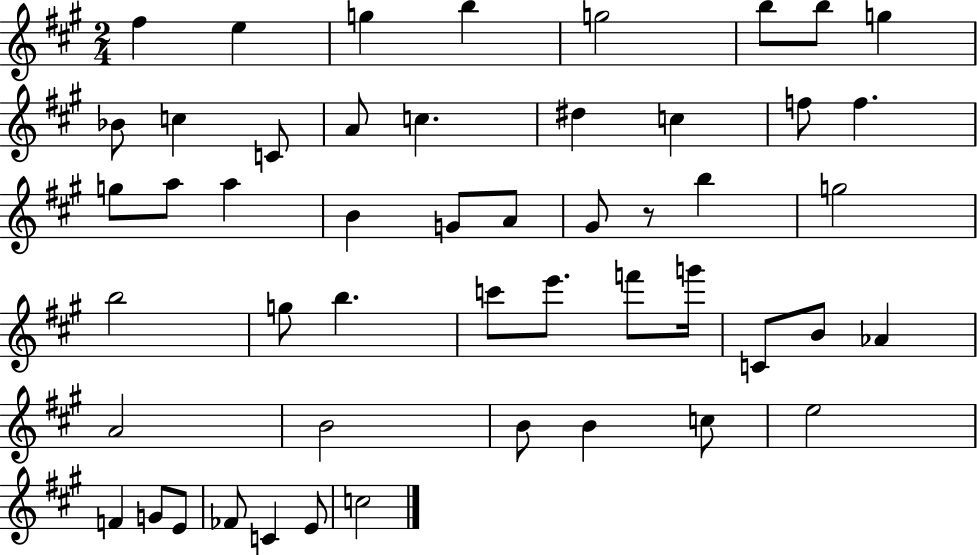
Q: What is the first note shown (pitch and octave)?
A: F#5